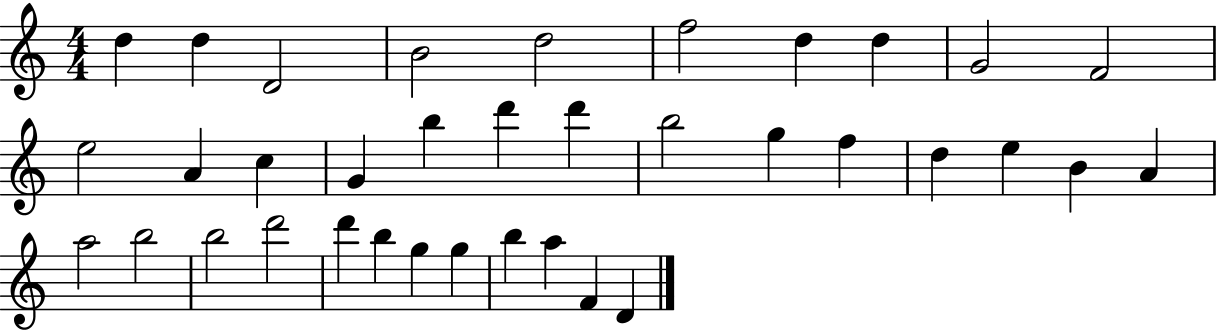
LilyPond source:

{
  \clef treble
  \numericTimeSignature
  \time 4/4
  \key c \major
  d''4 d''4 d'2 | b'2 d''2 | f''2 d''4 d''4 | g'2 f'2 | \break e''2 a'4 c''4 | g'4 b''4 d'''4 d'''4 | b''2 g''4 f''4 | d''4 e''4 b'4 a'4 | \break a''2 b''2 | b''2 d'''2 | d'''4 b''4 g''4 g''4 | b''4 a''4 f'4 d'4 | \break \bar "|."
}